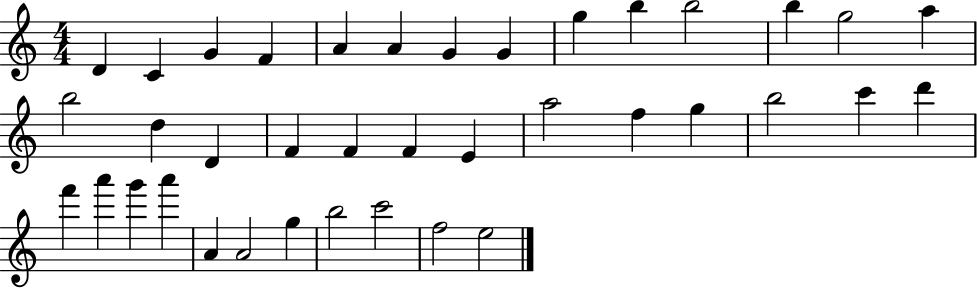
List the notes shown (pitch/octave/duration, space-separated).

D4/q C4/q G4/q F4/q A4/q A4/q G4/q G4/q G5/q B5/q B5/h B5/q G5/h A5/q B5/h D5/q D4/q F4/q F4/q F4/q E4/q A5/h F5/q G5/q B5/h C6/q D6/q F6/q A6/q G6/q A6/q A4/q A4/h G5/q B5/h C6/h F5/h E5/h